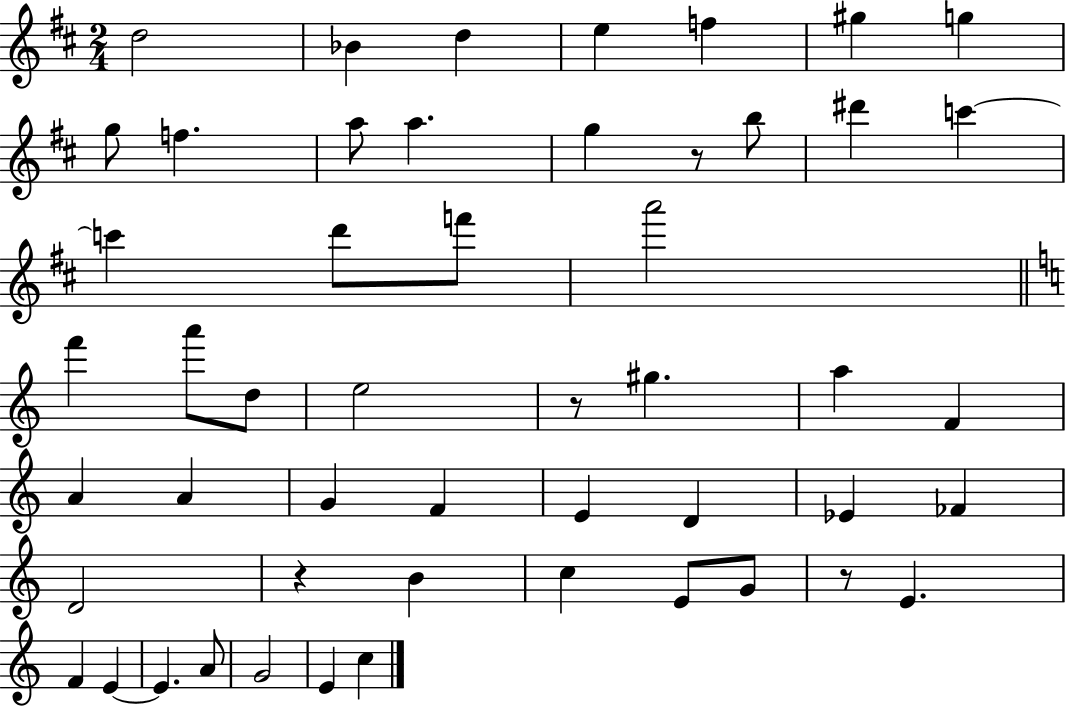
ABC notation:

X:1
T:
M:2/4
L:1/8
K:D
d4 | _B2 d2 | e2 =f2 | ^g2 =g2 |
g =f3 | a a3 | g2 z b | ^d'2 =c'2- |
=c'2 d' =f' | a'4 ||
K:Am
f'2 a' d | e4 | z ^g3 | a2 F2 |
A2 A2 | G2 F2 | E2 D2 | _E2 _F2 |
D4 | z2 B2 | c2 E G | z E3 |
F2 E2- | E3 A | G4 | E2 c2 |]